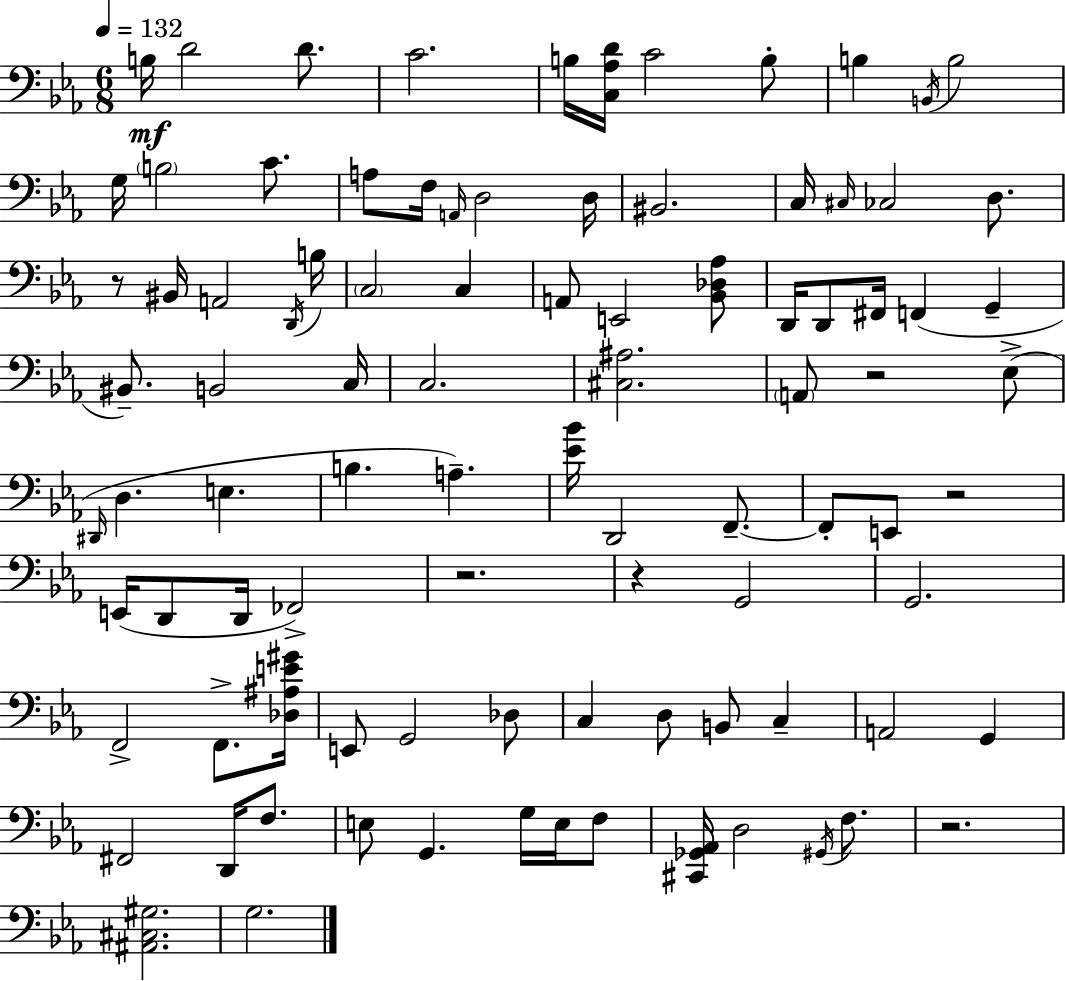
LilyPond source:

{
  \clef bass
  \numericTimeSignature
  \time 6/8
  \key ees \major
  \tempo 4 = 132
  b16\mf d'2 d'8. | c'2. | b16 <c aes d'>16 c'2 b8-. | b4 \acciaccatura { b,16 } b2 | \break g16 \parenthesize b2 c'8. | a8 f16 \grace { a,16 } d2 d16 | bis,2. | c16 \grace { cis16 } ces2 d8. | \break r8 bis,16 a,2 \acciaccatura { d,16 } b16 | \parenthesize c2 c4 | a,8 e,2 <bes, des aes>8 | d,16 d,8 fis,16 f,4( g,4-- | \break bis,8.--) b,2 c16 | c2. | <cis ais>2. | \parenthesize a,8 r2 ees8->( | \break \grace { dis,16 } d4. e4. | b4. a4.--) | <ees' bes'>16 d,2 f,8.--~ | f,8-. e,8 r2 | \break e,16( d,8 d,16 fes,2->) | r2. | r4 g,2 | g,2. | \break f,2-> f,8.-> <des ais e' gis'>16 | e,8 g,2 des8 | c4 d8 b,8 c4-- | a,2 g,4 | \break fis,2 d,16 f8. | e8 g,4. g16 e16 f8 | <cis, ges, aes,>16 d2 \acciaccatura { gis,16 } f8. | r2. | \break <ais, cis gis>2. | g2. | \bar "|."
}